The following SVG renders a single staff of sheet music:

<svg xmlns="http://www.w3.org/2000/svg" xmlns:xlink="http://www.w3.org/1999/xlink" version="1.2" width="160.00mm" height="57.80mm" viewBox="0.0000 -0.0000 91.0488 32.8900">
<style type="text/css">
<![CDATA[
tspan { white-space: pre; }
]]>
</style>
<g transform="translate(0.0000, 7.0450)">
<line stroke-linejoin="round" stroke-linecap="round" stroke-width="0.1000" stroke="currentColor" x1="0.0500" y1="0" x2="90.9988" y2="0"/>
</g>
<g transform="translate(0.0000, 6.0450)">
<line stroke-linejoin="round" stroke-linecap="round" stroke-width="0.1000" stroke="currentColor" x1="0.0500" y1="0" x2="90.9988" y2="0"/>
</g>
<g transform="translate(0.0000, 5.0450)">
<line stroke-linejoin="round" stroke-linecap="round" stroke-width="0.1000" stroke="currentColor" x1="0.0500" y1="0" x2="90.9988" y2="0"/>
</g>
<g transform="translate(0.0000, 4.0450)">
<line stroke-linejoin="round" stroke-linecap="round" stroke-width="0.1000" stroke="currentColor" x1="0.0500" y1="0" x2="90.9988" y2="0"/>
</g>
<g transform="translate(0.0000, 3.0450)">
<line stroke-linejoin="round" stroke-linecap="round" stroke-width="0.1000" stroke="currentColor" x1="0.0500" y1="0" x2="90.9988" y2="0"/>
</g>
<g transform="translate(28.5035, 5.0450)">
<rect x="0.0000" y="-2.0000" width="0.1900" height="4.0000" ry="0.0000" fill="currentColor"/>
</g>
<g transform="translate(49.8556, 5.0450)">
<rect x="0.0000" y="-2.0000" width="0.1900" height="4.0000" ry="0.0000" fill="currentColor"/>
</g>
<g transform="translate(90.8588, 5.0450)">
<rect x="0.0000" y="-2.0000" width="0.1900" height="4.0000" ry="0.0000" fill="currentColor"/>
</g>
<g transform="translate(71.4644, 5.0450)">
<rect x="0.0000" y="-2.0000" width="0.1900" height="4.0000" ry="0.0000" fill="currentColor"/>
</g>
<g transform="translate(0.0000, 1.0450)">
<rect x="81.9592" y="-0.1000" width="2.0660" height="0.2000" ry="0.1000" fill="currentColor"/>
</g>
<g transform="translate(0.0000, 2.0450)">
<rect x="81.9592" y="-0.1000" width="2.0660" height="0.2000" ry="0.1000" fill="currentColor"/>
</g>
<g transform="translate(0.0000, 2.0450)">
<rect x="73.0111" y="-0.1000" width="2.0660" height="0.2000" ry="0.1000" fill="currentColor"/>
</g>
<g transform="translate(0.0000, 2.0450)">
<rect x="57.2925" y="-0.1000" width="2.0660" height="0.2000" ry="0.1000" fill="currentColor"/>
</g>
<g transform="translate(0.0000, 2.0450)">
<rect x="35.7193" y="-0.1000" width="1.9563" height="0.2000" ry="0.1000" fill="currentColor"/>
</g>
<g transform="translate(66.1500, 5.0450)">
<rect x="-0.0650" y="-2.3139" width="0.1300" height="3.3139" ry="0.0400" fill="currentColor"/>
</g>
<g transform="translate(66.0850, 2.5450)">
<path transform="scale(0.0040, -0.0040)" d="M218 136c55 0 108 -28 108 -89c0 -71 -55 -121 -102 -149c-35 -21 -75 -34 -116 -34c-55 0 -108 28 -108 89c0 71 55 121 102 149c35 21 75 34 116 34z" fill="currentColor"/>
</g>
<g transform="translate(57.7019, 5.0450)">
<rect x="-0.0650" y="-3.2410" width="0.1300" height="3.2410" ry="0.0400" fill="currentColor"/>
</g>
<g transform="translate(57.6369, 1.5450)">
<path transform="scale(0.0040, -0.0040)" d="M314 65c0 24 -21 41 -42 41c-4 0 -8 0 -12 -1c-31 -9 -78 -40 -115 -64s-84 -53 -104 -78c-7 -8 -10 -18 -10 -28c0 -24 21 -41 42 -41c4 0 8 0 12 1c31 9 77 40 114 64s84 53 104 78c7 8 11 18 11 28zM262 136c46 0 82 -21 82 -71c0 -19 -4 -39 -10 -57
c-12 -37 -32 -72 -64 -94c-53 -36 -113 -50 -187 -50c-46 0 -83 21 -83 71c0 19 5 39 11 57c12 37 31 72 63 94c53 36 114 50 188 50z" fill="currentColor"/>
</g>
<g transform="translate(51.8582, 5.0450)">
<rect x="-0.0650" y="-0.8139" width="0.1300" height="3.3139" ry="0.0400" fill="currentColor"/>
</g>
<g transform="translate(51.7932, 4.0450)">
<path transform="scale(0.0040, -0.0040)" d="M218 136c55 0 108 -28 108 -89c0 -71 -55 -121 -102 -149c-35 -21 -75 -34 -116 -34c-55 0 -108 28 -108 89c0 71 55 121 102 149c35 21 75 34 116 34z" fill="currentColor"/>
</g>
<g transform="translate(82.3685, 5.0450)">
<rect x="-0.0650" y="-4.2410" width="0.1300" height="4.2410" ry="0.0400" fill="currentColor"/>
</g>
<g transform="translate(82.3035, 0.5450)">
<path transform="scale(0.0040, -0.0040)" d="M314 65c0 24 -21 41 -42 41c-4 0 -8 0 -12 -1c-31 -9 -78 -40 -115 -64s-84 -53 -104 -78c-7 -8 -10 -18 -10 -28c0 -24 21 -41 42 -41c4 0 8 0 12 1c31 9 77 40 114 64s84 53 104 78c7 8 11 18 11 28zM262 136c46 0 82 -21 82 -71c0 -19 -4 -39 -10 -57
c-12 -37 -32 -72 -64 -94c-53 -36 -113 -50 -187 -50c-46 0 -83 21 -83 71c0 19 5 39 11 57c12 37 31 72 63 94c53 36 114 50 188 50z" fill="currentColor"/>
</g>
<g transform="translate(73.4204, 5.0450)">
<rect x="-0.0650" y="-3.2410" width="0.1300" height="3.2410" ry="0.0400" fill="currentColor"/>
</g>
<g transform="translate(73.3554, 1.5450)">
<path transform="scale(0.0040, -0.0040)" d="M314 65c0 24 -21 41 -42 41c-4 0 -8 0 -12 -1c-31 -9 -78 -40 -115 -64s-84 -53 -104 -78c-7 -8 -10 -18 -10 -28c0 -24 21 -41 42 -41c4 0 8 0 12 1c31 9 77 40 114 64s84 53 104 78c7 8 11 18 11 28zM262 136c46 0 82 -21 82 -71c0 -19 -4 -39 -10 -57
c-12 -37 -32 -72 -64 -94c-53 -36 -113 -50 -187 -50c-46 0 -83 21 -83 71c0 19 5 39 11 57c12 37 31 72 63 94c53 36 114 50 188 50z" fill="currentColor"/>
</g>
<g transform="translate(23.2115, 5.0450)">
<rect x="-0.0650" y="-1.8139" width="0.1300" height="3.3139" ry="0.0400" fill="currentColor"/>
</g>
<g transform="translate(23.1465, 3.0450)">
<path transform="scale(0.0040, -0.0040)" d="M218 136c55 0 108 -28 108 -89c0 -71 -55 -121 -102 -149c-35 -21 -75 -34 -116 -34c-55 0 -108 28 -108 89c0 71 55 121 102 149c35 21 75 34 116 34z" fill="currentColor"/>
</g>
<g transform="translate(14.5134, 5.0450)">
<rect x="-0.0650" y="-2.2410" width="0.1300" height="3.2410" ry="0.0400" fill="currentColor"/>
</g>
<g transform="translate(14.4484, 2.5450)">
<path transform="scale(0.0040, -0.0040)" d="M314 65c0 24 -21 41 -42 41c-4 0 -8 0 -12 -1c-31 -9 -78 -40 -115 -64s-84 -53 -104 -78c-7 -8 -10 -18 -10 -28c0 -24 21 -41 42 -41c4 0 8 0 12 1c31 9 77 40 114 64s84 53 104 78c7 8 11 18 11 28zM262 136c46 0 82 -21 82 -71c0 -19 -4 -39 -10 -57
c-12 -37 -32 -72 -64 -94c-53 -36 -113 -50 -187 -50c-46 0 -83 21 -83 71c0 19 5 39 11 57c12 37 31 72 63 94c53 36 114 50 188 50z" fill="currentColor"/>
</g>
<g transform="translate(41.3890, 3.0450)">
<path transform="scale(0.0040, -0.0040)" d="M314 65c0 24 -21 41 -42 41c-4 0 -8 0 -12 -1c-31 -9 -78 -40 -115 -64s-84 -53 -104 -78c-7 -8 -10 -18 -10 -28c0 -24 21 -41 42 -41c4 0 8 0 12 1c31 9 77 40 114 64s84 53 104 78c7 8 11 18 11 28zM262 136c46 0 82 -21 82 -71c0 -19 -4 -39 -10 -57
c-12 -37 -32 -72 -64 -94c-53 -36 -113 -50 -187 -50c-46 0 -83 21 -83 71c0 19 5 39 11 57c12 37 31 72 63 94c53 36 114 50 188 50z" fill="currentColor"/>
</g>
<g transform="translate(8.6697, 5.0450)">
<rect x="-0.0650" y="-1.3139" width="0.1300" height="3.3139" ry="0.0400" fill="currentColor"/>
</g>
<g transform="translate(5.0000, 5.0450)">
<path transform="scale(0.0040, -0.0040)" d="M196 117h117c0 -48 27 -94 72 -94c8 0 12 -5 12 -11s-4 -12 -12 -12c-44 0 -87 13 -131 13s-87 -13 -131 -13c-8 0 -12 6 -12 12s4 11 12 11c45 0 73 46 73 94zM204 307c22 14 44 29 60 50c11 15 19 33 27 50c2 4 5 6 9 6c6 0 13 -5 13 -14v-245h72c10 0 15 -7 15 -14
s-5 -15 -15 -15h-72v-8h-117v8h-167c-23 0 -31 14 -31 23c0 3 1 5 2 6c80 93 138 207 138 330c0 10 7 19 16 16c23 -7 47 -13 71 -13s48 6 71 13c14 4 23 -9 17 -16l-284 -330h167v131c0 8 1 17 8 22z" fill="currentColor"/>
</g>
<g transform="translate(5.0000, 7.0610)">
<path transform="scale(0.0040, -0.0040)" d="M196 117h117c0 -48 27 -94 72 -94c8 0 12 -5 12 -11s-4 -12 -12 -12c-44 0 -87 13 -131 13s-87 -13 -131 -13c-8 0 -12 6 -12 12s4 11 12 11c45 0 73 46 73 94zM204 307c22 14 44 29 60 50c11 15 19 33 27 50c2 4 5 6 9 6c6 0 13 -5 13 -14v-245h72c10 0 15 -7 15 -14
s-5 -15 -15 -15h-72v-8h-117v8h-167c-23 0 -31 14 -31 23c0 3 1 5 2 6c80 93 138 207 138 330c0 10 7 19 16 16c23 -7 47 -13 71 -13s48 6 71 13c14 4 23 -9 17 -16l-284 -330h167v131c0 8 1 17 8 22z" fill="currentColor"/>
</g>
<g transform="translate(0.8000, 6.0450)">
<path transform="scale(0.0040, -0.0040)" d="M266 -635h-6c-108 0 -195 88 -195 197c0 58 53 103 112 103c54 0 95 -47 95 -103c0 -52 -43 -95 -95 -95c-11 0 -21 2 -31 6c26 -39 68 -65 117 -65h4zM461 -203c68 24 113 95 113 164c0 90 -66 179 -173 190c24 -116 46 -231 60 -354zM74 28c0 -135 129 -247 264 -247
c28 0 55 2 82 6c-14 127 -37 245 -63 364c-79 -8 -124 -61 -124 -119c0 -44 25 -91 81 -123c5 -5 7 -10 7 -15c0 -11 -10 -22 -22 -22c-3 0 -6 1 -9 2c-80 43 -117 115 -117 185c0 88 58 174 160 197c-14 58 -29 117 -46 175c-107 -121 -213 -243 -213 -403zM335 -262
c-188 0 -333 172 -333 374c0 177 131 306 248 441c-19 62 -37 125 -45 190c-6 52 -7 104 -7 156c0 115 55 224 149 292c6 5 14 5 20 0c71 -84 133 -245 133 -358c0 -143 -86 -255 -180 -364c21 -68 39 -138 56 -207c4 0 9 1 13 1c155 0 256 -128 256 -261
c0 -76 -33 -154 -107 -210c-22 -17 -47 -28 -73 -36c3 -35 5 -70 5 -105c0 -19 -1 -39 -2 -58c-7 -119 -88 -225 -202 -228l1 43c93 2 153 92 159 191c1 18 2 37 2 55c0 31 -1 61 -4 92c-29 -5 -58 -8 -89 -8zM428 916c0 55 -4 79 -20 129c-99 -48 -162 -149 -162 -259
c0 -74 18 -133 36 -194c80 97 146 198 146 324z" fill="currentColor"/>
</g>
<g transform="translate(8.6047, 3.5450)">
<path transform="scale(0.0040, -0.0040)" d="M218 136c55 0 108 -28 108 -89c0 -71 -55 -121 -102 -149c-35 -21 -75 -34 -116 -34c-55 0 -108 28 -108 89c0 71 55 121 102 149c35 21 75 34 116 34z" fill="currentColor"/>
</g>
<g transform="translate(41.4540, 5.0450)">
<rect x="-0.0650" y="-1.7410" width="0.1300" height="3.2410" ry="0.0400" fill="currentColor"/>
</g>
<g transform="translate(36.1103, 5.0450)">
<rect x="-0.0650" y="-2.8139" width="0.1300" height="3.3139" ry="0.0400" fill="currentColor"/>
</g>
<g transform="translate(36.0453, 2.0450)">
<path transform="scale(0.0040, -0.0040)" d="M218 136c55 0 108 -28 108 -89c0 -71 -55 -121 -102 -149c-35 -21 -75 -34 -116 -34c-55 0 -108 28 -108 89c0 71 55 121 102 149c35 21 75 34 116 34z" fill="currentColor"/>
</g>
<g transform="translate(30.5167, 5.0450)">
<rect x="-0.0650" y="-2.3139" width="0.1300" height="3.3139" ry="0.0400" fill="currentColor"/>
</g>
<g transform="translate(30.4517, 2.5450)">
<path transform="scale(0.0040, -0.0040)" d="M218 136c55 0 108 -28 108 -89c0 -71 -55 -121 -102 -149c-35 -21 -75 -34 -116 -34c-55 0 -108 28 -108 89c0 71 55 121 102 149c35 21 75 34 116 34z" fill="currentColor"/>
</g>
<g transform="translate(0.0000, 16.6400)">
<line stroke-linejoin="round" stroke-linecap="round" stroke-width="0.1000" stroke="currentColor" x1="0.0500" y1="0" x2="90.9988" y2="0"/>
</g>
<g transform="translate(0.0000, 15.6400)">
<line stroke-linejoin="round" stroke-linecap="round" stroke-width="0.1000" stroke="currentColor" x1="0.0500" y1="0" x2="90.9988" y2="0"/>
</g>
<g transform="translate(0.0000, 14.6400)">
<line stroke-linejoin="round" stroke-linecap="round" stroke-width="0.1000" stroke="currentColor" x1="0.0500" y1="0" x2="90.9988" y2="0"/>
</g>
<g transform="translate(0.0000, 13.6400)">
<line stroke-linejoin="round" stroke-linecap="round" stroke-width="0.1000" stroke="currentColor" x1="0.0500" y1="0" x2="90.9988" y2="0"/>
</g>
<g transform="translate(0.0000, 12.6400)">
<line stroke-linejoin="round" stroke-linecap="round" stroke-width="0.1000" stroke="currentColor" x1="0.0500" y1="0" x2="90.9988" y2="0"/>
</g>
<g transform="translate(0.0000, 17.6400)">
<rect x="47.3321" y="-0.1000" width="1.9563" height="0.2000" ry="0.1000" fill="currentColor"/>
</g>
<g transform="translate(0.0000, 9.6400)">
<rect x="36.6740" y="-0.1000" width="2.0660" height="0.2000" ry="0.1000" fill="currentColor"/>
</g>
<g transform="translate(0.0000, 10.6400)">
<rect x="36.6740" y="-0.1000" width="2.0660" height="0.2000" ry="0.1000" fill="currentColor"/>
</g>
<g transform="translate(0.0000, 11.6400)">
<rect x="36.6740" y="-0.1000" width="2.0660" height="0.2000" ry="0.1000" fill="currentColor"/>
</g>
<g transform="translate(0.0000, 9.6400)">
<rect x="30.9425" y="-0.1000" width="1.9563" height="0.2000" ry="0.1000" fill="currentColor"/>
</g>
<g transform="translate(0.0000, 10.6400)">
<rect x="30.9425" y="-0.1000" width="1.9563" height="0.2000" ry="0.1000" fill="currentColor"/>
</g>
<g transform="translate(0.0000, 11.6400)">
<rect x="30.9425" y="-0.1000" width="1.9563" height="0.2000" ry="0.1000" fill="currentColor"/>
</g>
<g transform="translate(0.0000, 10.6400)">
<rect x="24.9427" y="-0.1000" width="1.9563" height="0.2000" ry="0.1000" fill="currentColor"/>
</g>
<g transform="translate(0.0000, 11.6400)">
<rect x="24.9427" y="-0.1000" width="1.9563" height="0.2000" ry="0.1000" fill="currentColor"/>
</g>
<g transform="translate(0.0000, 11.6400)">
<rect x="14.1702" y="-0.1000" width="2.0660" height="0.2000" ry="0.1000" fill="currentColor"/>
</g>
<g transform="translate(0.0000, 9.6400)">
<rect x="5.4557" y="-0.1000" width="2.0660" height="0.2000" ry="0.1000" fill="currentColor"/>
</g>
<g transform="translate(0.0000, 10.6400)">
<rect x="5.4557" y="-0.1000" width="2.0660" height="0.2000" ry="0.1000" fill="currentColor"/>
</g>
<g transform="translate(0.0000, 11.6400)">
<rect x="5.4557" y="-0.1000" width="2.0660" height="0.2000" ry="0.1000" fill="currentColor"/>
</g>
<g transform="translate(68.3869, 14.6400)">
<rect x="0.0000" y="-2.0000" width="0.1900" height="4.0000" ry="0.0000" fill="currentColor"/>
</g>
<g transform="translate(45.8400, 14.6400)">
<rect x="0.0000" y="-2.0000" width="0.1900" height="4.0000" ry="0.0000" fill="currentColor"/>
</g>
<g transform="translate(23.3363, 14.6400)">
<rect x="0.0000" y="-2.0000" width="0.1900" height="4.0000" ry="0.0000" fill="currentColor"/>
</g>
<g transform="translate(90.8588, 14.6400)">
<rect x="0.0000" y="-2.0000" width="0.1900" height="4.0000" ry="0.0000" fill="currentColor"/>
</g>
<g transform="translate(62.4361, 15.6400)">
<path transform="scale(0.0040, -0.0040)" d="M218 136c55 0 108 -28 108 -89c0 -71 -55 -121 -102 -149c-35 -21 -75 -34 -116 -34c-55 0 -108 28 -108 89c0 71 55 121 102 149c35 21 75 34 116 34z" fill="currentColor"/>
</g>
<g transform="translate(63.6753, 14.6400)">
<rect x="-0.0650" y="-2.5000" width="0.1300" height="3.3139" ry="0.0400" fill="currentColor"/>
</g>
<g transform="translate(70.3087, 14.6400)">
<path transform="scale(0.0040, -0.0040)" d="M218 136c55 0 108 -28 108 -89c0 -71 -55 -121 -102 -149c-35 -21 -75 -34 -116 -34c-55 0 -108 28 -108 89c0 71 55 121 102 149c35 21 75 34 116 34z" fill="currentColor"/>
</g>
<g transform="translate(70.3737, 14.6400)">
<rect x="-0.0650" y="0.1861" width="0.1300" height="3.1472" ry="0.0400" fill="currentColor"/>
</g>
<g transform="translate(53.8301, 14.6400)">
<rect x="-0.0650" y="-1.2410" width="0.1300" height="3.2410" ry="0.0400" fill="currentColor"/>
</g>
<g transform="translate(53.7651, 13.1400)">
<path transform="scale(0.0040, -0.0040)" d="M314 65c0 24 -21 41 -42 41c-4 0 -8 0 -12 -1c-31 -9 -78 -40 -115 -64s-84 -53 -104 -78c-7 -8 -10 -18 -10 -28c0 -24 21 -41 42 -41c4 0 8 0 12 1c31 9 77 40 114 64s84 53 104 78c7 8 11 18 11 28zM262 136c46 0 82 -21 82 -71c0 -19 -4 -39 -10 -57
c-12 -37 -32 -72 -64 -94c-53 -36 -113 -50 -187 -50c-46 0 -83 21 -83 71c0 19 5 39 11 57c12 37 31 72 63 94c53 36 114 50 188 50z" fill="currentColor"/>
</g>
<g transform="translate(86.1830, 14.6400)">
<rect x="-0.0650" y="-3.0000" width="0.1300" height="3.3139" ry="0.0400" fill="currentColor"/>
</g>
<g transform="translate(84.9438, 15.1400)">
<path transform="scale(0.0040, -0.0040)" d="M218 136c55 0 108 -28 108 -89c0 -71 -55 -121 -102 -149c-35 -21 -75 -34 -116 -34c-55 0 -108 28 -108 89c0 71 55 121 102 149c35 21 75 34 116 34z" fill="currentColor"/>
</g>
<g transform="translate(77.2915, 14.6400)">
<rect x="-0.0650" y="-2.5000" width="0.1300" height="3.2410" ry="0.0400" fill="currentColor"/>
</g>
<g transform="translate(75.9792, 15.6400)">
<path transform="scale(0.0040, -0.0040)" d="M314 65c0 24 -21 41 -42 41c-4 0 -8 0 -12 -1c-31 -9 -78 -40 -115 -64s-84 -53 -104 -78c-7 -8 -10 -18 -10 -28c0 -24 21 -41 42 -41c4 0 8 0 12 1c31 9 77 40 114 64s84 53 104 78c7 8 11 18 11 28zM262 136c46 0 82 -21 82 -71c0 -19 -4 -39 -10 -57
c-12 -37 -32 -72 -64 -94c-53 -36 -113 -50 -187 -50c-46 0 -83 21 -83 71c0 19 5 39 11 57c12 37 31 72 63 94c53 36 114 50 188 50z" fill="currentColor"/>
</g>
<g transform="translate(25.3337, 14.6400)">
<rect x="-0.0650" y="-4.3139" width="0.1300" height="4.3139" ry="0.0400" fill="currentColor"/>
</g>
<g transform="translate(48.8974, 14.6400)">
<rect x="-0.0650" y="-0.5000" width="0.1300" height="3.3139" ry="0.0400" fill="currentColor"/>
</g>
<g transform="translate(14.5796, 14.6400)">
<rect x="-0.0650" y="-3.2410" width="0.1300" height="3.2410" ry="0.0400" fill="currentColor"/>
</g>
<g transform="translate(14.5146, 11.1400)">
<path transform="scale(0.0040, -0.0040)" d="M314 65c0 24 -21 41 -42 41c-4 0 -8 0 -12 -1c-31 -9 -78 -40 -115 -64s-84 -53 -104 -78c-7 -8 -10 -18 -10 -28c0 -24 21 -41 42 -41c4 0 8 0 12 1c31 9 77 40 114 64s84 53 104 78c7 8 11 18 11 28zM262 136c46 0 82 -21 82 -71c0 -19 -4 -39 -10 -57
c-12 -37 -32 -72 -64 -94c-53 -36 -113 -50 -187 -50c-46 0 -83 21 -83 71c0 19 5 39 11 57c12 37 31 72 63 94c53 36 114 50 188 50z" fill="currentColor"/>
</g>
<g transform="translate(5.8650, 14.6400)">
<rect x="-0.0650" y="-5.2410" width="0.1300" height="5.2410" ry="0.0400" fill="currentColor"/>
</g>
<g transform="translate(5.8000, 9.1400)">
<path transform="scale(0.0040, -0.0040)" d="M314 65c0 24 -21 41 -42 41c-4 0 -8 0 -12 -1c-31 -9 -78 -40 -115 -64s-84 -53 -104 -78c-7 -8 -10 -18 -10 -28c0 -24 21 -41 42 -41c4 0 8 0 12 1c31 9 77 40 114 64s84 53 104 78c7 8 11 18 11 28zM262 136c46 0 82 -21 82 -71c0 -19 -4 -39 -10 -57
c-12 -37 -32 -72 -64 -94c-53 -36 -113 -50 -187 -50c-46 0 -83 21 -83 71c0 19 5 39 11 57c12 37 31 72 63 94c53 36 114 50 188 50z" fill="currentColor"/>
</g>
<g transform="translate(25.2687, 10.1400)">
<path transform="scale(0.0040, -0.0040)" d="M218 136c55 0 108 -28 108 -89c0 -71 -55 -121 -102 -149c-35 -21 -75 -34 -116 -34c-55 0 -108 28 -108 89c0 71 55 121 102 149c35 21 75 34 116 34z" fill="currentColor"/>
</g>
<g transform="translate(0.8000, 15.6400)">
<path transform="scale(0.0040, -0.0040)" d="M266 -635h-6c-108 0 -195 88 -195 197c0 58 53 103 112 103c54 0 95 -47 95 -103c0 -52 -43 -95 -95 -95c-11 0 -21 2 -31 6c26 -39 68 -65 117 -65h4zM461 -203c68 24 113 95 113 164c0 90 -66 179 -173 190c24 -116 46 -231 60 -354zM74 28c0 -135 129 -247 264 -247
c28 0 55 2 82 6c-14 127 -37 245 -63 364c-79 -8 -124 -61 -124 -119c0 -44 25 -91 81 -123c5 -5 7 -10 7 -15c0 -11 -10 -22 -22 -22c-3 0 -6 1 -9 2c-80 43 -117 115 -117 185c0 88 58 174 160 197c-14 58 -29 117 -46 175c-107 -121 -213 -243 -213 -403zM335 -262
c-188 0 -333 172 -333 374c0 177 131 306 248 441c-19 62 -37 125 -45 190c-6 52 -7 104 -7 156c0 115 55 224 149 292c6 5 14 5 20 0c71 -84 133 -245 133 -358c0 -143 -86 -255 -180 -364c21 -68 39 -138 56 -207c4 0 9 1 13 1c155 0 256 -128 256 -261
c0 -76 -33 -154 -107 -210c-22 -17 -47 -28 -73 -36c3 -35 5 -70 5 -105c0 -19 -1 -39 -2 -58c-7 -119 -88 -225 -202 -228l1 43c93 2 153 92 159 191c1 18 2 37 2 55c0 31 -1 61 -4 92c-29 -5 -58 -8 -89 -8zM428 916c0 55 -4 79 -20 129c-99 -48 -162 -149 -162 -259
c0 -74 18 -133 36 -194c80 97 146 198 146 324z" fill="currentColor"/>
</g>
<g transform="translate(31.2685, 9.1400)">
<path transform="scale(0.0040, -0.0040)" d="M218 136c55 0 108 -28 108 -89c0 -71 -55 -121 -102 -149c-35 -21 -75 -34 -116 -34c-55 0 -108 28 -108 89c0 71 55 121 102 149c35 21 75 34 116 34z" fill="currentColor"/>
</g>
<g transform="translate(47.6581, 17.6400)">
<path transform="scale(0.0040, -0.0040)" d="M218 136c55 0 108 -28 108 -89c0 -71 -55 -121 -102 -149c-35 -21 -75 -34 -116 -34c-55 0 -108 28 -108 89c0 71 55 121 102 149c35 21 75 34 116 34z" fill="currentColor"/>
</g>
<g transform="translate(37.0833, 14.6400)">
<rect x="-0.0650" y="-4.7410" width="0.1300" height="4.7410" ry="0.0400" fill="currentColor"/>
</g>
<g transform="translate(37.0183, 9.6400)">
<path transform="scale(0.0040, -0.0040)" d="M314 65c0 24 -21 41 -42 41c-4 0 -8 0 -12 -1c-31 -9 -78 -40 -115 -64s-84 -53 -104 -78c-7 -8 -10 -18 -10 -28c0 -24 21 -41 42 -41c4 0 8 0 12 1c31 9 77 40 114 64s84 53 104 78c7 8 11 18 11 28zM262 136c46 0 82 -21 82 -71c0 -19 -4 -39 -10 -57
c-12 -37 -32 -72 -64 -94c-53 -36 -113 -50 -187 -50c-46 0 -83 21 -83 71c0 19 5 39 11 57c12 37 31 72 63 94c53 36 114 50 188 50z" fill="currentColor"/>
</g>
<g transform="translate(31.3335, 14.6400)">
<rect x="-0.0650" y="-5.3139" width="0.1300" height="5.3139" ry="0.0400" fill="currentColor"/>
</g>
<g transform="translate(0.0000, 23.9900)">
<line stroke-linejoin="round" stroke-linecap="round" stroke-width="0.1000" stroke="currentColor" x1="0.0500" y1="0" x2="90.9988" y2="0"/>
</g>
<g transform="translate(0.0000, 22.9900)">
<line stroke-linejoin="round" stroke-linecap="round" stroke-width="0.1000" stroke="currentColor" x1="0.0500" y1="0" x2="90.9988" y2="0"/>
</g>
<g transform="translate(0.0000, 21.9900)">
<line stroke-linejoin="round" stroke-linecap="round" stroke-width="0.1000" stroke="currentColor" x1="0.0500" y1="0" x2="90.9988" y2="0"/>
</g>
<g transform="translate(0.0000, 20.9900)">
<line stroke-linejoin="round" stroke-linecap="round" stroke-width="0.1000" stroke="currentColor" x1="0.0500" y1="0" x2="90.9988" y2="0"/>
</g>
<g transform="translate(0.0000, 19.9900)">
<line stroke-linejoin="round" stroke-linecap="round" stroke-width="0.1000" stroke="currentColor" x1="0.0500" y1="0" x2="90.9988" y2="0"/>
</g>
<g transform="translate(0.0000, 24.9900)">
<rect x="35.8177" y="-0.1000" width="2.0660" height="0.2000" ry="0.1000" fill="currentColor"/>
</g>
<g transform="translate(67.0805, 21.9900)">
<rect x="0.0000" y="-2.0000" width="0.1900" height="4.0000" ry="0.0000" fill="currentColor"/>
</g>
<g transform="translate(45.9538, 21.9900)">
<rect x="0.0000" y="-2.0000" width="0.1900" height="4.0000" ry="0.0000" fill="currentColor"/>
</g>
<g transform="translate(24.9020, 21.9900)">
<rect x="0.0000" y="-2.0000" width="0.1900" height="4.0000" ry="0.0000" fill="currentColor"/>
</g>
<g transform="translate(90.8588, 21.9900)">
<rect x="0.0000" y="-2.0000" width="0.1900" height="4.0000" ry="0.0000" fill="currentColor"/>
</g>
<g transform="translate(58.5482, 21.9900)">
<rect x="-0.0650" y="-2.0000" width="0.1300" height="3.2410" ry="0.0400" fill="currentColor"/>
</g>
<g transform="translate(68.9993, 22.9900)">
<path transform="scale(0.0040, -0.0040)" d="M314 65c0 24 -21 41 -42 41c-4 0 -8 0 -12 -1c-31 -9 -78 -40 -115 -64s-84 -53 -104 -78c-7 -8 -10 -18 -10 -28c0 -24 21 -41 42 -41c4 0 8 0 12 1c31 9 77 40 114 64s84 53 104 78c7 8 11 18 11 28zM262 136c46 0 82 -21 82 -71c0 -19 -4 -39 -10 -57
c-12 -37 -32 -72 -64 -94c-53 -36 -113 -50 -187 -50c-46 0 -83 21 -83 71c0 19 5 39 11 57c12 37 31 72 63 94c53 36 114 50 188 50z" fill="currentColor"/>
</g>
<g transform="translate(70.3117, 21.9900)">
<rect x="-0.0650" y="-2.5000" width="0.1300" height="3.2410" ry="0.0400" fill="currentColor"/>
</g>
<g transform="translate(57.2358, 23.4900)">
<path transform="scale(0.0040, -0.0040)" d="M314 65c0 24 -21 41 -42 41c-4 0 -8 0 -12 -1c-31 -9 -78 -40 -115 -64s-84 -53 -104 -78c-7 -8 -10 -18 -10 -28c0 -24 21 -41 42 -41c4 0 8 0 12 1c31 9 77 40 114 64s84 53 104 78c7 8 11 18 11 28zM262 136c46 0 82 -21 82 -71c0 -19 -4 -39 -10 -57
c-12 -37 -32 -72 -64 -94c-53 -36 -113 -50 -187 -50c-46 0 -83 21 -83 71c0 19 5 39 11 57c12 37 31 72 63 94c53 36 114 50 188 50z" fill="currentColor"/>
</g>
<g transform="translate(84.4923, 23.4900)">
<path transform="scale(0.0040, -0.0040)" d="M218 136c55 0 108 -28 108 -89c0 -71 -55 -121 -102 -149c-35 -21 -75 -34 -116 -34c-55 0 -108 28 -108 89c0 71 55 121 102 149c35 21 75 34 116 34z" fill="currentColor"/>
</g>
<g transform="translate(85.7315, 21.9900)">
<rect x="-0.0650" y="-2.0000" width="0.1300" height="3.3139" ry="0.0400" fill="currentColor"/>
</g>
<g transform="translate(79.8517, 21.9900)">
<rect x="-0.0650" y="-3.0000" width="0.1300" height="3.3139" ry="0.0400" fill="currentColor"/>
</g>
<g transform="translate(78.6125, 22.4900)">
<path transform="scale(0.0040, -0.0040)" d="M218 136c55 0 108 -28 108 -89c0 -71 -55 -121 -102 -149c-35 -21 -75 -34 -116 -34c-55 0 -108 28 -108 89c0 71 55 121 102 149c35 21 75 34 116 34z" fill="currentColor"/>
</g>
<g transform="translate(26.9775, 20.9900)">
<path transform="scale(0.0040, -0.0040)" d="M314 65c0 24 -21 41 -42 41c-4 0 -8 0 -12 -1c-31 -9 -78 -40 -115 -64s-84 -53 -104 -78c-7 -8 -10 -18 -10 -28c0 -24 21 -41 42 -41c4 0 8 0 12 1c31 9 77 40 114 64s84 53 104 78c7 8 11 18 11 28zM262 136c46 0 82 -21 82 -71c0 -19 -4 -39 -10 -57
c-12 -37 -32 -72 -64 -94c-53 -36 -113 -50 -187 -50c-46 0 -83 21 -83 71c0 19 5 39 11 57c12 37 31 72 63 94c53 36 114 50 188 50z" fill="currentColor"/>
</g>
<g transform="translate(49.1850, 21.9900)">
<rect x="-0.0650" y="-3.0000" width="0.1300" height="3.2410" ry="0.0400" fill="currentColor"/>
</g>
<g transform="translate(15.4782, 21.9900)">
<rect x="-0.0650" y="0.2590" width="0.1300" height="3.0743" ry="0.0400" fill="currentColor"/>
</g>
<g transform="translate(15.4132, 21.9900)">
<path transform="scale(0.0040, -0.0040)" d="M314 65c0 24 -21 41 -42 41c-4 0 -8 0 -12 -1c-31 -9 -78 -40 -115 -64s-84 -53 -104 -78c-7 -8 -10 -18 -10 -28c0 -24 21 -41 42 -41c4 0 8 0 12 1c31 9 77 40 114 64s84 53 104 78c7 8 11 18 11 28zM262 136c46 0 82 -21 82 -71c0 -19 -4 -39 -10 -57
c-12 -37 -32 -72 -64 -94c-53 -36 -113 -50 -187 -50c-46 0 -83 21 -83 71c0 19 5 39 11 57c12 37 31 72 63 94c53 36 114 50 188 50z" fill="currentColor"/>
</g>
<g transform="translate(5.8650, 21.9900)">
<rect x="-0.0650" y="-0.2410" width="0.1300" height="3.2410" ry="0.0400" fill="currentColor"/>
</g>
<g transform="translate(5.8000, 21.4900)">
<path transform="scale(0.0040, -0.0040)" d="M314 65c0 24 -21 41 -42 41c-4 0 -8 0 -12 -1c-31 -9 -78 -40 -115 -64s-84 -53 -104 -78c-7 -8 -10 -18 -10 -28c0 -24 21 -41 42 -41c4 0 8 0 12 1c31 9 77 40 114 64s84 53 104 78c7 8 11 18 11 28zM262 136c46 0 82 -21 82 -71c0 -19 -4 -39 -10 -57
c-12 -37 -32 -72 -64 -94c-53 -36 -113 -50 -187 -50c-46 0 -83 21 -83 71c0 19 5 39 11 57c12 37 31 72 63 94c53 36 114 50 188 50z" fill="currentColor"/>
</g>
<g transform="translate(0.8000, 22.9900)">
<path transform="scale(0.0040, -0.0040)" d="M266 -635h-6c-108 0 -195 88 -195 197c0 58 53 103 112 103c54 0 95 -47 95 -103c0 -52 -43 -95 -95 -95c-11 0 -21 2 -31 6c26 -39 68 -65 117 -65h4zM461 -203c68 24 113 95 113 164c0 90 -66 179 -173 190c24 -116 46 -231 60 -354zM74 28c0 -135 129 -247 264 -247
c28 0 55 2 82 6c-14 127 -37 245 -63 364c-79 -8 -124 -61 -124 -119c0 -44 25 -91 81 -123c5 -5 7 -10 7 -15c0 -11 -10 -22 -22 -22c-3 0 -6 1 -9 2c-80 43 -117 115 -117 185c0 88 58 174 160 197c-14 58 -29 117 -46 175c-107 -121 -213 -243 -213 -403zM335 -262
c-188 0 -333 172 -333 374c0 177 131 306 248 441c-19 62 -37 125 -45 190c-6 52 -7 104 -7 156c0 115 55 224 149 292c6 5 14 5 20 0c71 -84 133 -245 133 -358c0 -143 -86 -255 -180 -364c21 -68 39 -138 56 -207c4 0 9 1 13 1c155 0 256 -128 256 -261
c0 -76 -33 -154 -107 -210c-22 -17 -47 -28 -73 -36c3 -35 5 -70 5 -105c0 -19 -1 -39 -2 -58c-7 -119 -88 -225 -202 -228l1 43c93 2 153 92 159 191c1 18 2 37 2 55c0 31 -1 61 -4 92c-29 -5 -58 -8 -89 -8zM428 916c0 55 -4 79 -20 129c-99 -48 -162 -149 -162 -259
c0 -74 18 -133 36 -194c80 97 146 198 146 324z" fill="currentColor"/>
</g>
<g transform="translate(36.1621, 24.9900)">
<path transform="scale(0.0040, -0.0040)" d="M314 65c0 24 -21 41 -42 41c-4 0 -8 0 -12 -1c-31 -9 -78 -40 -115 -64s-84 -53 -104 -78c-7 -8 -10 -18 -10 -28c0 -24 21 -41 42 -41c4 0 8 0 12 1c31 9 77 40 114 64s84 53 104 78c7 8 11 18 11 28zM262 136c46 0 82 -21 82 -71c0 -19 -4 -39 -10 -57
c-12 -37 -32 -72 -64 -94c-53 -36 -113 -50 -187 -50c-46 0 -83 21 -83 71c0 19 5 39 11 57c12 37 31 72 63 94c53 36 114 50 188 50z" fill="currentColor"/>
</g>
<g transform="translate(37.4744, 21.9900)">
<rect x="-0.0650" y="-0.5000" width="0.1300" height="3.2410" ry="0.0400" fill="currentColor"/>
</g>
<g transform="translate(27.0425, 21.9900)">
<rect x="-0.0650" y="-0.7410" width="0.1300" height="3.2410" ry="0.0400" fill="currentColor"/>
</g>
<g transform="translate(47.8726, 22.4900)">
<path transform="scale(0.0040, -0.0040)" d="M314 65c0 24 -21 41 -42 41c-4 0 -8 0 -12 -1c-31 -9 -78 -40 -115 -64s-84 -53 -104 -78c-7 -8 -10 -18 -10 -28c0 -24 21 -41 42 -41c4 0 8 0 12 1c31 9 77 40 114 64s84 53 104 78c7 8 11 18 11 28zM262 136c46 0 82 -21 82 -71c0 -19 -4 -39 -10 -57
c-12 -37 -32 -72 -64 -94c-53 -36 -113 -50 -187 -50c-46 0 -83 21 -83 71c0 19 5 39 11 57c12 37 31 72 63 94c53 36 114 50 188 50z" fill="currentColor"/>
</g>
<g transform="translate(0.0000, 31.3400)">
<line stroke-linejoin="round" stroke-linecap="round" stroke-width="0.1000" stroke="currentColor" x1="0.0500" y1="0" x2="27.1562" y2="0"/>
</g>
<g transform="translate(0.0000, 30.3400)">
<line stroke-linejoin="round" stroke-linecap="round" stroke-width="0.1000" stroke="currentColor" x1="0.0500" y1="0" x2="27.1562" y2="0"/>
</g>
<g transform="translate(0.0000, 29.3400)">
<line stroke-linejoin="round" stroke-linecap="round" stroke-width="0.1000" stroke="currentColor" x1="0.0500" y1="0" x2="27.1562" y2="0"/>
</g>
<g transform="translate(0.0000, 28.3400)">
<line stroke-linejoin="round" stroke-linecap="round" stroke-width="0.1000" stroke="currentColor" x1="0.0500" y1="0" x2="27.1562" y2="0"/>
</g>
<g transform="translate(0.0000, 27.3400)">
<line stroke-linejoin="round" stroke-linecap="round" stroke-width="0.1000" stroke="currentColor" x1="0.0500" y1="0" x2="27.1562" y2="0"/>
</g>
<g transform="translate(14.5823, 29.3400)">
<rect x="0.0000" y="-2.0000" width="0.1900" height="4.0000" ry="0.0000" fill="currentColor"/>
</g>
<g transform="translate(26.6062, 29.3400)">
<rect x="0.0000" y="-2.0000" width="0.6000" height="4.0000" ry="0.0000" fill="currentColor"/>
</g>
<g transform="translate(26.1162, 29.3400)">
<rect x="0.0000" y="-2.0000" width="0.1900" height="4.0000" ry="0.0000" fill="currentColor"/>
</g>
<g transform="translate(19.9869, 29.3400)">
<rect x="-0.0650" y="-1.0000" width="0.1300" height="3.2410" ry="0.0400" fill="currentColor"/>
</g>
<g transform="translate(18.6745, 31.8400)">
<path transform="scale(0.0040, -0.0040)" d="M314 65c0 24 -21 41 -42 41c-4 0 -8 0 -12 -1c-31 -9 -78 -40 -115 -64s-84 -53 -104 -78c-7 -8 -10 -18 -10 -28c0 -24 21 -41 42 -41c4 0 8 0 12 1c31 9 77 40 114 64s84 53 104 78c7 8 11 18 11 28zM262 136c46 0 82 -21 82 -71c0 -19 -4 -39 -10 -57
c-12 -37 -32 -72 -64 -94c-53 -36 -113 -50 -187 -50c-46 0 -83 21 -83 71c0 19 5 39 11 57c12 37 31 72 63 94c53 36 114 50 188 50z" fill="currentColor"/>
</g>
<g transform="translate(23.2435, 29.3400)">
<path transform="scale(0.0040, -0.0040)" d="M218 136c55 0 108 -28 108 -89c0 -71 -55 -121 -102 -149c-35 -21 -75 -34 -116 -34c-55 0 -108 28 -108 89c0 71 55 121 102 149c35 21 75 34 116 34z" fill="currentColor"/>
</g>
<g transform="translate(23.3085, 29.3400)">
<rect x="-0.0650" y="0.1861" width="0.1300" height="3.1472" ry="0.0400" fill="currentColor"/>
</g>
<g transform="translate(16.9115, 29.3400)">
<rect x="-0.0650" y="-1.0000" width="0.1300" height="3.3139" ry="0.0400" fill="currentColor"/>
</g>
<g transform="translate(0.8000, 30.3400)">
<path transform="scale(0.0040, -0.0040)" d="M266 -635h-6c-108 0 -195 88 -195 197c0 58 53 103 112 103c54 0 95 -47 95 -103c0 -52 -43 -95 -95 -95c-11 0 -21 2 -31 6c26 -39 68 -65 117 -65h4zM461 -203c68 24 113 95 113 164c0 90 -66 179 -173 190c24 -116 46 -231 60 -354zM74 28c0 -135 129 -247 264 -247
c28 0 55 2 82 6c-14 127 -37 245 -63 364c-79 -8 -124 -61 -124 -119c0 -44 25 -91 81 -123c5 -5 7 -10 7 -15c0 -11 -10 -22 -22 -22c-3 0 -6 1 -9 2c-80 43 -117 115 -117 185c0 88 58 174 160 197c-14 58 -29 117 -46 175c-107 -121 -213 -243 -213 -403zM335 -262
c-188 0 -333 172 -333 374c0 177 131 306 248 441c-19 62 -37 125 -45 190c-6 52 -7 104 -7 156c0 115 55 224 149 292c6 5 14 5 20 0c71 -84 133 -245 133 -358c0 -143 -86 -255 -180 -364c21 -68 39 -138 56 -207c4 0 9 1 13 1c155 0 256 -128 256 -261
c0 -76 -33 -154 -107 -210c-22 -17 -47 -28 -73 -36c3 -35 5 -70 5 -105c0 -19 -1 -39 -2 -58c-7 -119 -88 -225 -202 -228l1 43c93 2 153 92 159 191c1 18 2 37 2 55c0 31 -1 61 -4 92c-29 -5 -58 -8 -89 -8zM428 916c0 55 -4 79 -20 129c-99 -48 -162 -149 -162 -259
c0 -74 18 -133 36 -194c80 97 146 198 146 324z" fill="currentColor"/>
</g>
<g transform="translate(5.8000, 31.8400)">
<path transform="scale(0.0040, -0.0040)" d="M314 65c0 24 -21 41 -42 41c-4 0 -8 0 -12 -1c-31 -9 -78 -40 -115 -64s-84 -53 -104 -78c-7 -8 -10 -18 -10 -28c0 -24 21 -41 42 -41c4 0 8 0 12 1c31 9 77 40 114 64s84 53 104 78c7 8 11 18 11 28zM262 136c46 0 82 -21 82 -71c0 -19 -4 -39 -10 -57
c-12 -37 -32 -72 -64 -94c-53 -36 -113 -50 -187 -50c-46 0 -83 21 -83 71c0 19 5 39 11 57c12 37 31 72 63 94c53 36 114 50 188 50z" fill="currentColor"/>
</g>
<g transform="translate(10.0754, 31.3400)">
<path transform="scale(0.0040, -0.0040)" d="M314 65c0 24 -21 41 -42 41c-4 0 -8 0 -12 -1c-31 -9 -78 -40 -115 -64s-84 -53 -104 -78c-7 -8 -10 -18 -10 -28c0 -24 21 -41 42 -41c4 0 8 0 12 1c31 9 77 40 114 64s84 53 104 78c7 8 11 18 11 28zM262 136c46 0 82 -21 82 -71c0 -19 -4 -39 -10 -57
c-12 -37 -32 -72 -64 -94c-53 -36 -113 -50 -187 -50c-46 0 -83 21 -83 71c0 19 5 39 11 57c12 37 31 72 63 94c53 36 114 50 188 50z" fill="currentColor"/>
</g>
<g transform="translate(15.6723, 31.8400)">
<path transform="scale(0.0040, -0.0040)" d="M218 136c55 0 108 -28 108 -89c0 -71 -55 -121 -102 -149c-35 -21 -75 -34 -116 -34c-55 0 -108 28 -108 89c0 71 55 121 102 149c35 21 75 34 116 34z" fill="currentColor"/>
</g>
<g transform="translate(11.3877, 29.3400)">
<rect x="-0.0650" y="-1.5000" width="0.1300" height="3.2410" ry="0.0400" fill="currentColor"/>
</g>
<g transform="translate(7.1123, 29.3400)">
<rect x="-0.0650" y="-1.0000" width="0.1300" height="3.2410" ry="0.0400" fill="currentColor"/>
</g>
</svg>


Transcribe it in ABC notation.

X:1
T:
M:4/4
L:1/8
K:C
e2 g4 f2 | g2 a2 f4 | d2 b4 g2 | b4 d'4 |
f'4 b4 | d'2 f'2 e'4 | C2 e4 G2 | B2 G4 A2 |
c4 B4 | d4 C4 | A4 F4 | G4 A2 F2 |
D4 E4 | D2 D4 B2 |]